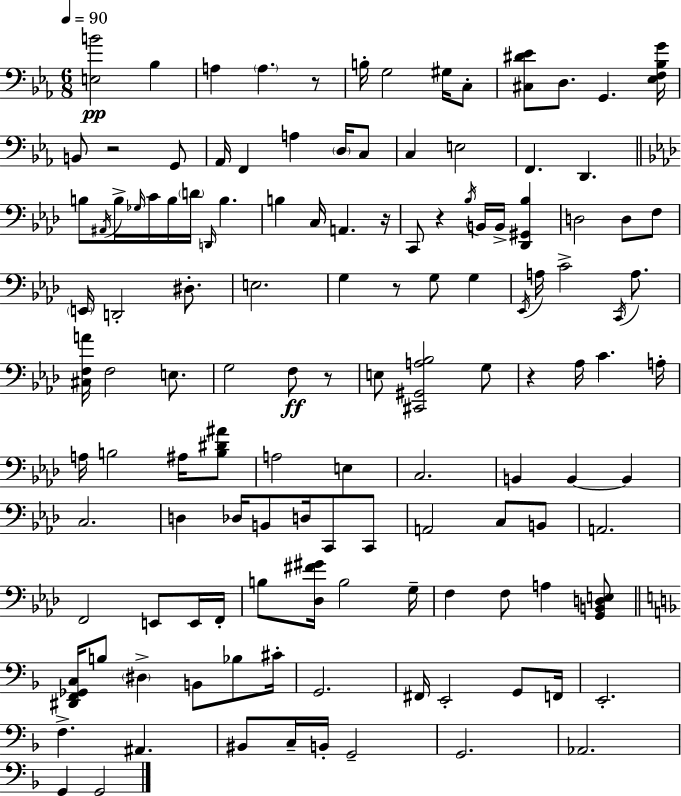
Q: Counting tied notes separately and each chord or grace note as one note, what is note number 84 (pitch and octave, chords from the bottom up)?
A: A2